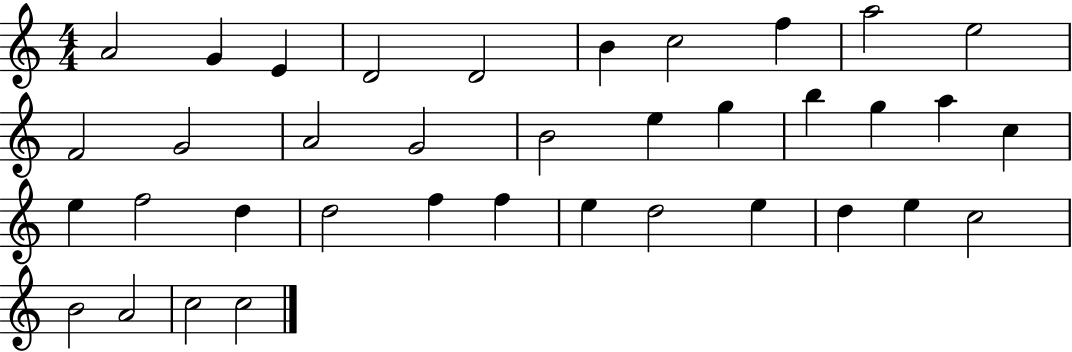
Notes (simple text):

A4/h G4/q E4/q D4/h D4/h B4/q C5/h F5/q A5/h E5/h F4/h G4/h A4/h G4/h B4/h E5/q G5/q B5/q G5/q A5/q C5/q E5/q F5/h D5/q D5/h F5/q F5/q E5/q D5/h E5/q D5/q E5/q C5/h B4/h A4/h C5/h C5/h